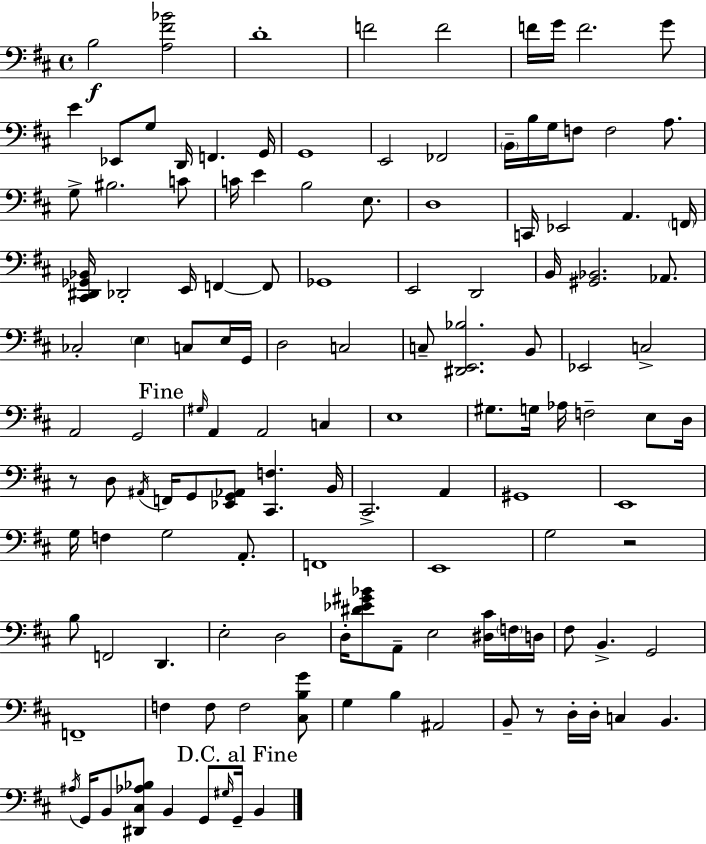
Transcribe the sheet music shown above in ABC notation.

X:1
T:
M:C
L:1/8
K:D clef=bass
!f!B,4 [A,F_B]4 | .D8 | =F4 =F4 | =F/2 G/2 =F6 G |
E2 _E,, G, D,,/2 =F,,3 G,,/2 | G,,8 | E,,4 _F,,4 | !tenuto!B,,/2 B,/2 G,/2 =F, =F,4 A,3/2 |
!accent!G, ^B,6 =C | =C/2 E2 B,4 E,3/2 | D,8 | =C,,/2 _E,,4 A,,3 =F,,/2 |
[C,,^D,,_G,,_B,,]/2 ._D,,4 E,,/2 =F,,2- =F,, | _G,,8 | E,,4 D,,4 | B,,/2 [^G,,_B,,]6 _A,,3/2 |
._C,4 E,2 =C, E,/2 G,,/2 | D,4 =C,4 | !tenuto!=C, [^D,,E,,_B,]6 =B,, | _E,,4 !accent!=C,4 |
A,,4 G,,4 "^Fine"| {^G,/2} A,,2 A,,4 =C,2 | E,8 | ^G,3/2 =G,/2 _A,/2 !tenuto!=F,4 E, D,/2 |
z D, {/^A,,/2} =F,,/2 G,, [_E,,G,,_A,,] [C,,=F,]3 B,,/2 | !accent!C,,6 A,,2 | ^G,,8 | E,,8 |
G,/2 =F,2 G,4 .A,,3/2 | =F,,8 | E,,8 | G,4 z4 |
B, =F,,4 D,,3 | .E,4 D,4 | .D,/2 [^D_E^G_B] !tenuto!A,, =E,4 [^D,C]/2 =F,/2 =D,/2 | F, !accent!B,,3 G,,4 |
!tenuto!=F,,8 | =F,2 =F, =F,4 [C,B,G] | G,2 B,2 ^A,,4 | !tenuto!B,, z .D,/2 .D,/2 =C,2 B,,3 |
{/^A,/2} G,,/2 B,, [^D,,C,_A,_B,] =B,,2 G,, {^G,/2} !tenuto!=G,,/2 =B,,2 "^D.C. al Fine"|]